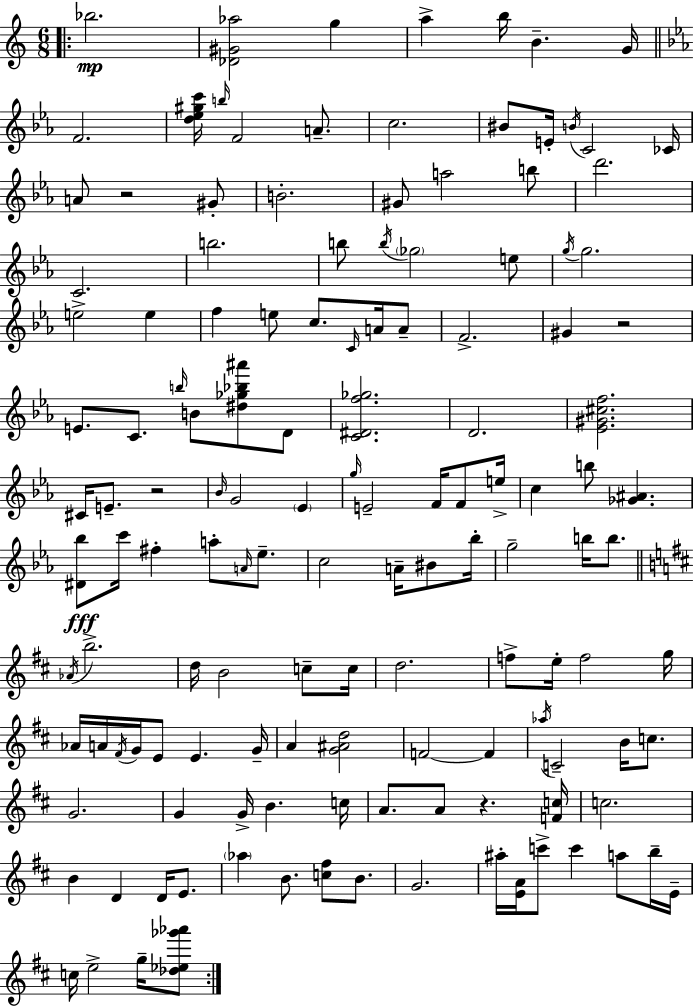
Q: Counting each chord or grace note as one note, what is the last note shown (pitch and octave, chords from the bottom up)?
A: [Db5,Eb5,Gb6,Ab6]